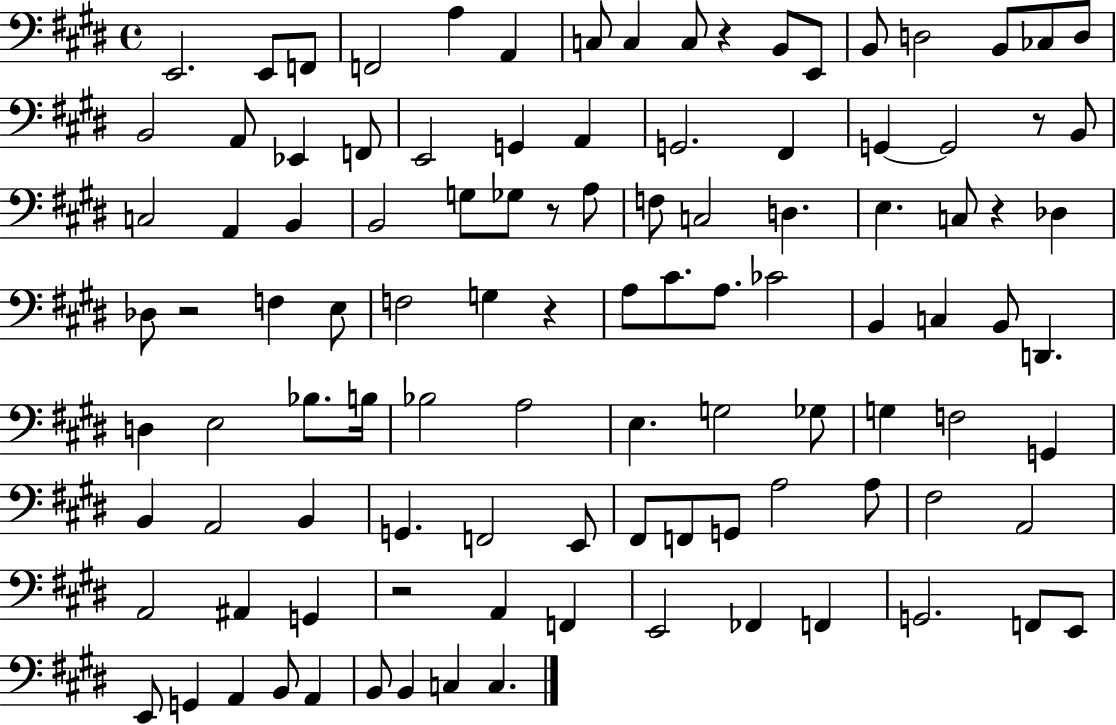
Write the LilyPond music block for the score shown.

{
  \clef bass
  \time 4/4
  \defaultTimeSignature
  \key e \major
  e,2. e,8 f,8 | f,2 a4 a,4 | c8 c4 c8 r4 b,8 e,8 | b,8 d2 b,8 ces8 d8 | \break b,2 a,8 ees,4 f,8 | e,2 g,4 a,4 | g,2. fis,4 | g,4~ g,2 r8 b,8 | \break c2 a,4 b,4 | b,2 g8 ges8 r8 a8 | f8 c2 d4. | e4. c8 r4 des4 | \break des8 r2 f4 e8 | f2 g4 r4 | a8 cis'8. a8. ces'2 | b,4 c4 b,8 d,4. | \break d4 e2 bes8. b16 | bes2 a2 | e4. g2 ges8 | g4 f2 g,4 | \break b,4 a,2 b,4 | g,4. f,2 e,8 | fis,8 f,8 g,8 a2 a8 | fis2 a,2 | \break a,2 ais,4 g,4 | r2 a,4 f,4 | e,2 fes,4 f,4 | g,2. f,8 e,8 | \break e,8 g,4 a,4 b,8 a,4 | b,8 b,4 c4 c4. | \bar "|."
}